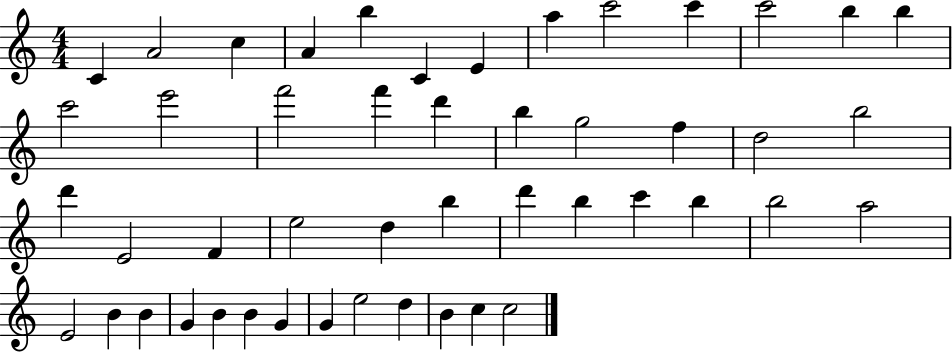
X:1
T:
M:4/4
L:1/8
K:C
C2 A4 c2 | A2 b2 C2 E2 | a2 c'4 c'2 | c'4 b2 b2 |
c'4 e'4 | f'4 f'2 d'2 | b2 g4 f2 | d4 b4 |
d'2 E4 F2 | e4 d2 b2 | d'2 b2 c'2 b2 | b4 a4 |
E4 B2 B2 | G2 B2 B2 G2 | G2 e4 d2 | B2 c2 c4 |]